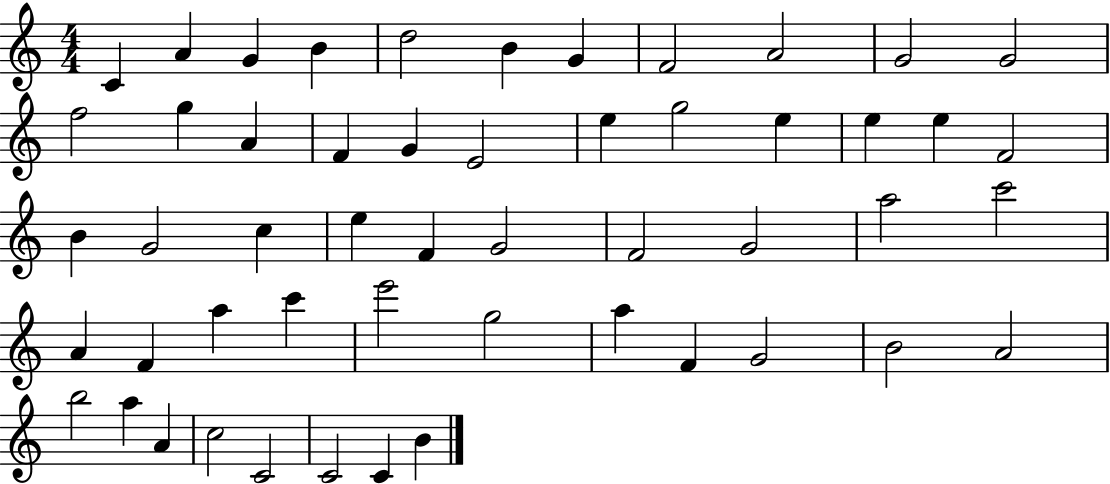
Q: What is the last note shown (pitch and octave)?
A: B4